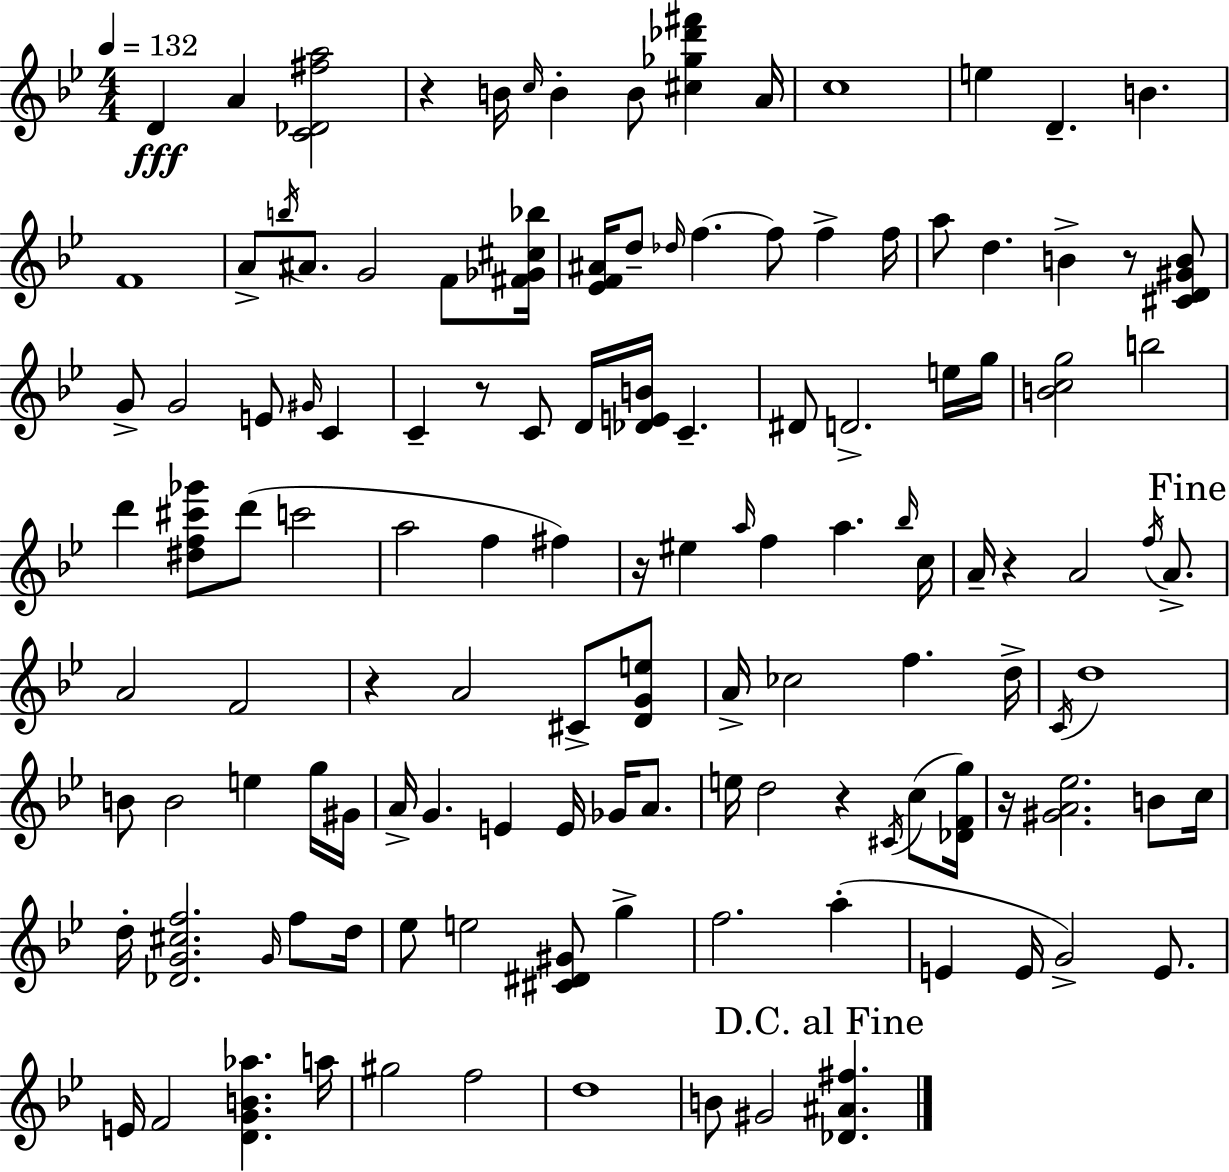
{
  \clef treble
  \numericTimeSignature
  \time 4/4
  \key bes \major
  \tempo 4 = 132
  d'4\fff a'4 <c' des' fis'' a''>2 | r4 b'16 \grace { c''16 } b'4-. b'8 <cis'' ges'' des''' fis'''>4 a'16 | c''1 | e''4 d'4.-- b'4. | \break f'1 | a'8-> \acciaccatura { b''16 } ais'8. g'2 f'8 <fis' ges' cis'' bes''>16 | <ees' f' ais'>16 d''8-- \grace { des''16 } f''4.~ f''8 f''4-> f''16 | a''8 d''4. b'4-> r8 <cis' d' gis' b'>8 | \break g'8-> g'2 e'8 \grace { gis'16 } c'4 | c'4-- r8 c'8 d'16 <des' e' b'>16 c'4.-- | dis'8 d'2.-> e''16 g''16 | <b' c'' g''>2 b''2 | \break d'''4 <dis'' f'' cis''' ges'''>8 d'''8( c'''2 | a''2 f''4 fis''4) | r16 eis''4 \grace { a''16 } f''4 a''4. \grace { bes''16 } c''16 | a'16-- r4 a'2 \acciaccatura { f''16 } a'8.-> | \break \once \override Score.RehearsalMark.break-visibility = #begin-of-line-invisible \once \override Score.RehearsalMark.self-alignment-X = #RIGHT \mark "Fine" a'2 f'2 | r4 a'2 cis'8-> <d' g' e''>8 | a'16-> ces''2 f''4. d''16-> | \acciaccatura { c'16 } d''1 | \break b'8 b'2 e''4 g''16 gis'16 | a'16-> g'4. e'4 e'16 ges'16 a'8. | e''16 d''2 r4 \acciaccatura { cis'16 }( c''8 <des' f' g''>16) | r16 <gis' a' ees''>2. b'8 c''16 | \break d''16-. <des' g' cis'' f''>2. \grace { g'16 } f''8 d''16 | ees''8 e''2 <cis' dis' gis'>8 g''4-> | f''2. a''4-.( | e'4 e'16 g'2->) e'8. | \break e'16 f'2 <d' g' b' aes''>4. a''16 | gis''2 f''2 | d''1 | b'8 gis'2 <des' ais' fis''>4. | \break \once \override Score.RehearsalMark.break-visibility = #begin-of-line-invisible \once \override Score.RehearsalMark.self-alignment-X = #RIGHT \mark "D.C. al Fine" \bar "|."
}